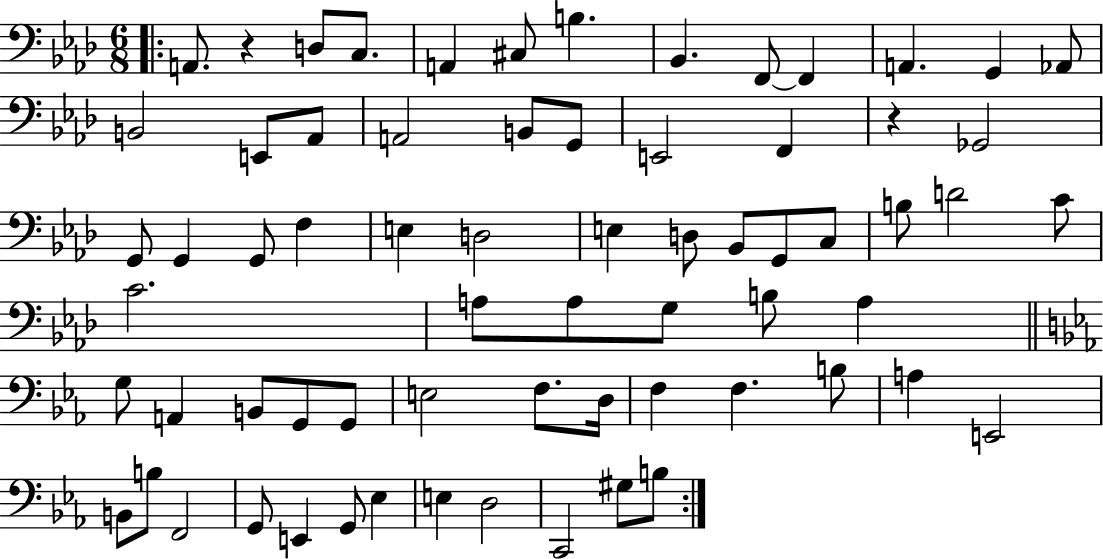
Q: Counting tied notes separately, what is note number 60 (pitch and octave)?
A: G2